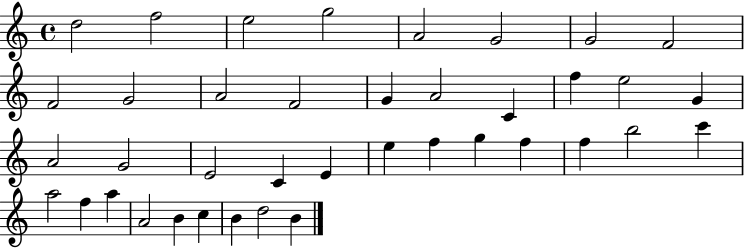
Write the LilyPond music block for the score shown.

{
  \clef treble
  \time 4/4
  \defaultTimeSignature
  \key c \major
  d''2 f''2 | e''2 g''2 | a'2 g'2 | g'2 f'2 | \break f'2 g'2 | a'2 f'2 | g'4 a'2 c'4 | f''4 e''2 g'4 | \break a'2 g'2 | e'2 c'4 e'4 | e''4 f''4 g''4 f''4 | f''4 b''2 c'''4 | \break a''2 f''4 a''4 | a'2 b'4 c''4 | b'4 d''2 b'4 | \bar "|."
}